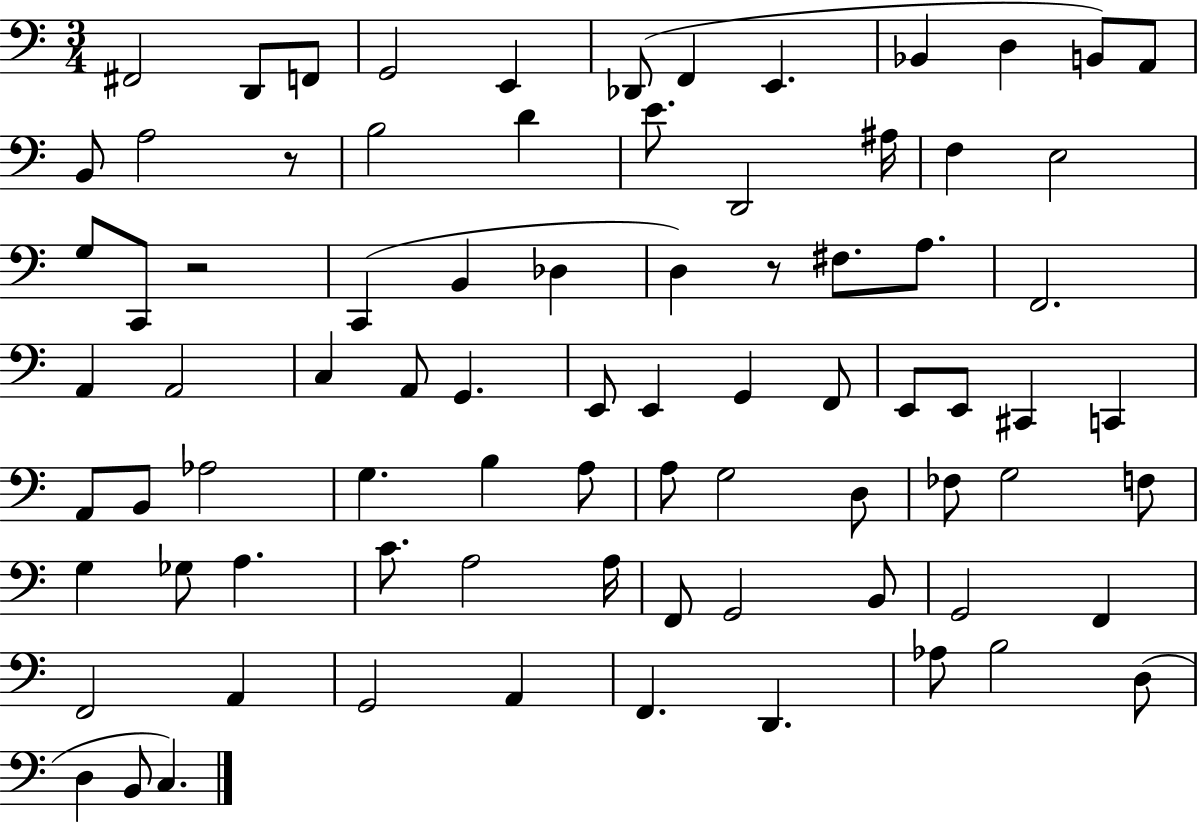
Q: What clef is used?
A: bass